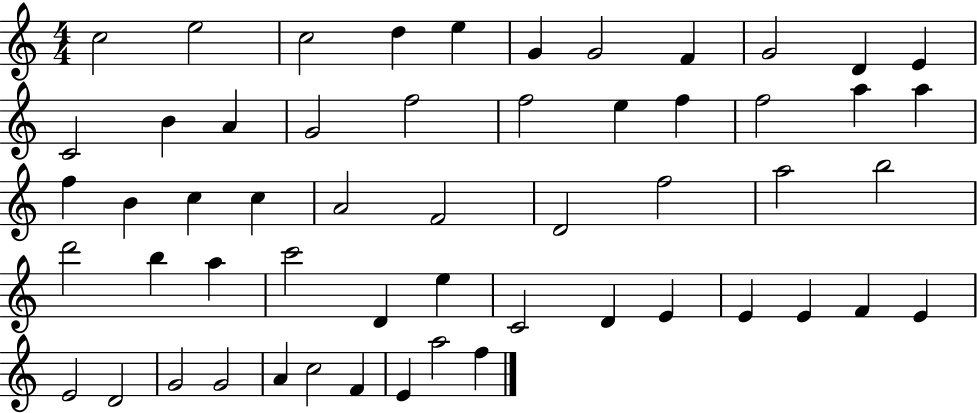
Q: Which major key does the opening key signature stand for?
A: C major